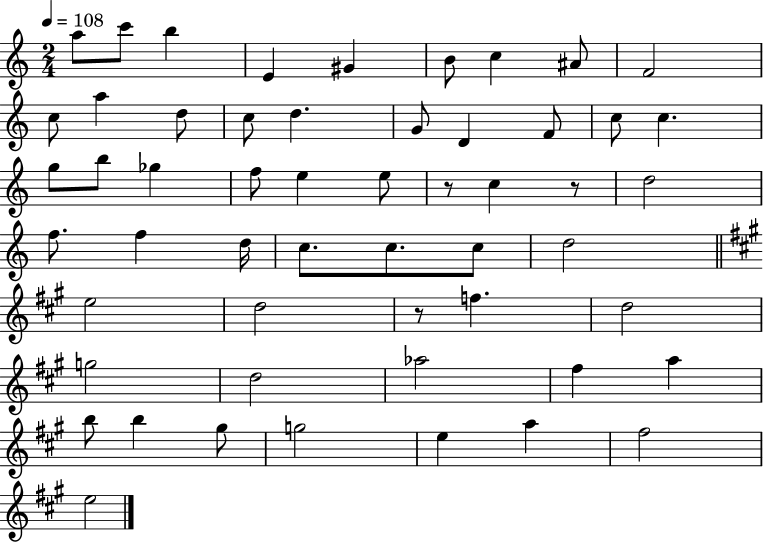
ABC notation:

X:1
T:
M:2/4
L:1/8
Q:1/4=108
K:C
a c' b2 | E2 ^G2 | B c2 ^A | F4 |
c a2 d | c d3 | G D2 F | c c3 |
g b _g2 | f e2 e | z c2 z | d4 |
f3/2 f2 d/2 | c3/2 c3/2 c | d4 ||
K:A
e4 | d4 | z =f3 | d4 |
=g4 | d4 | _a4 | f2 a2 |
b b2 g | =g4 | e2 a2 | f4 |
e4 |]